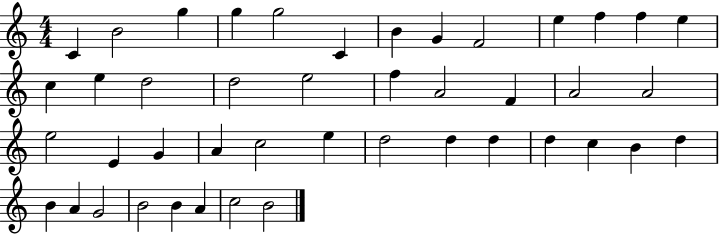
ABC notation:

X:1
T:
M:4/4
L:1/8
K:C
C2 B4 g2 | g2 g4 C2 | B2 G2 F4 | e2 f2 f2 e2 |
c2 e2 d4 | d4 e4 | f2 A4 F2 | A4 A4 |
e4 E2 G2 | A2 c4 e2 | d4 d2 d2 | d2 c2 B2 d2 |
B2 A2 G4 | B4 B2 A2 | c4 B4 |]